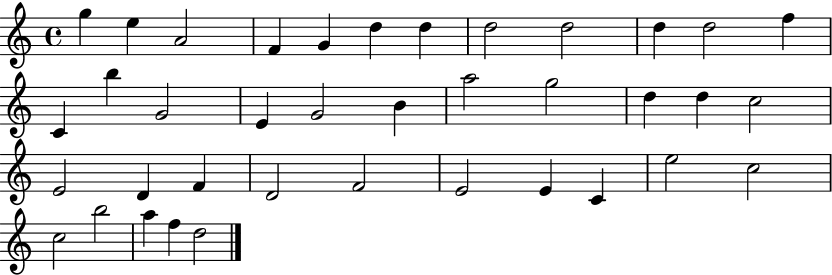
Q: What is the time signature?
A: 4/4